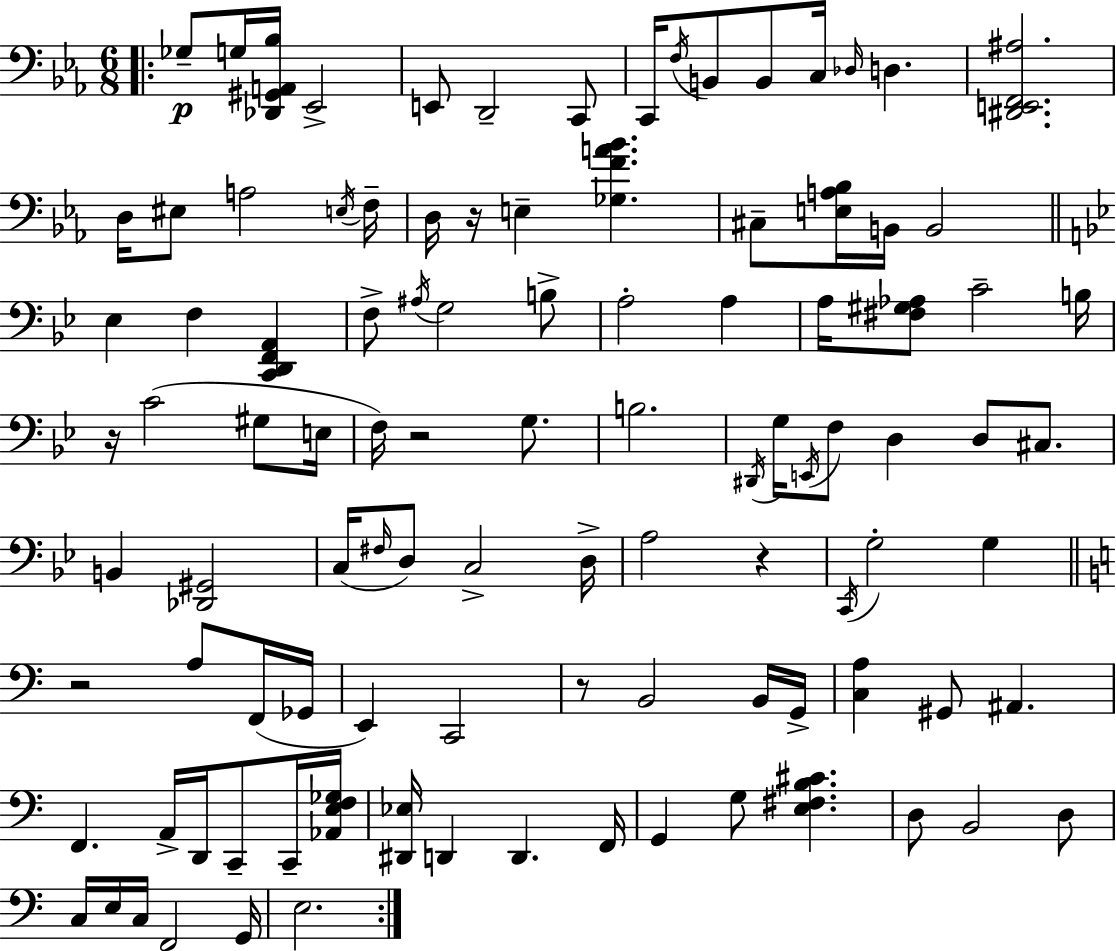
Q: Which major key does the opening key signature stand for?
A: Eb major